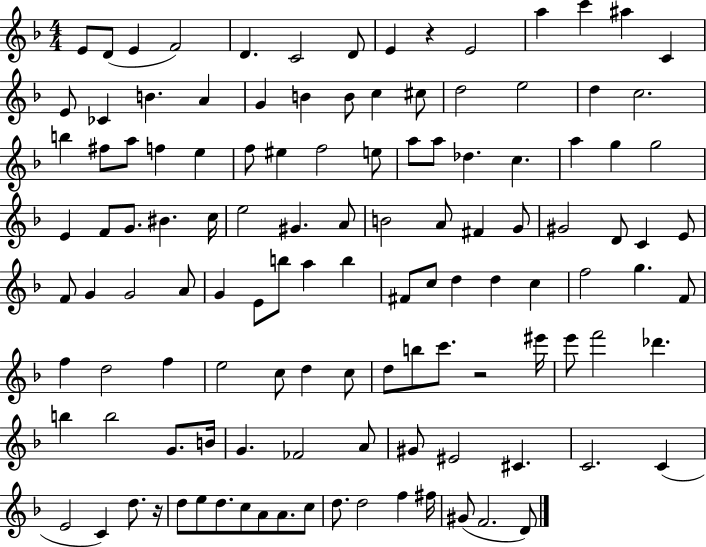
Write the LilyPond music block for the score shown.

{
  \clef treble
  \numericTimeSignature
  \time 4/4
  \key f \major
  e'8 d'8( e'4 f'2) | d'4. c'2 d'8 | e'4 r4 e'2 | a''4 c'''4 ais''4 c'4 | \break e'8 ces'4 b'4. a'4 | g'4 b'4 b'8 c''4 cis''8 | d''2 e''2 | d''4 c''2. | \break b''4 fis''8 a''8 f''4 e''4 | f''8 eis''4 f''2 e''8 | a''8 a''8 des''4. c''4. | a''4 g''4 g''2 | \break e'4 f'8 g'8. bis'4. c''16 | e''2 gis'4. a'8 | b'2 a'8 fis'4 g'8 | gis'2 d'8 c'4 e'8 | \break f'8 g'4 g'2 a'8 | g'4 e'8 b''8 a''4 b''4 | fis'8 c''8 d''4 d''4 c''4 | f''2 g''4. f'8 | \break f''4 d''2 f''4 | e''2 c''8 d''4 c''8 | d''8 b''8 c'''8. r2 eis'''16 | e'''8 f'''2 des'''4. | \break b''4 b''2 g'8. b'16 | g'4. fes'2 a'8 | gis'8 eis'2 cis'4. | c'2. c'4( | \break e'2 c'4) d''8. r16 | d''8 e''8 d''8. c''8 a'8 a'8. c''8 | d''8. d''2 f''4 fis''16 | gis'8( f'2. d'8) | \break \bar "|."
}